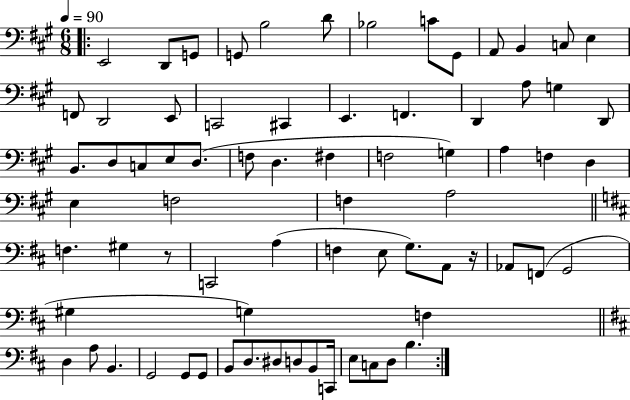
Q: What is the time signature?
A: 6/8